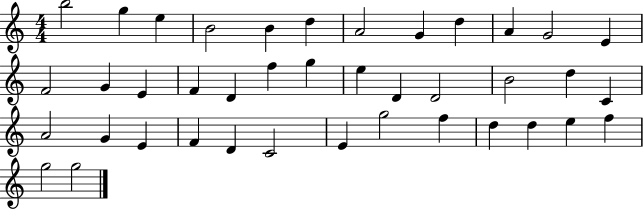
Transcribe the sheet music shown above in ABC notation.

X:1
T:
M:4/4
L:1/8
K:C
b4 g2 e2 | B4 B2 d2 | A4 G2 d2 | A2 G4 E2 |
F4 G2 E2 | F2 D2 f2 g2 | e2 D2 D4 | B4 d2 C2 |
A4 G2 E2 | F2 D2 C4 | E2 g4 f2 | d2 d2 e2 f2 |
g4 g4 |]